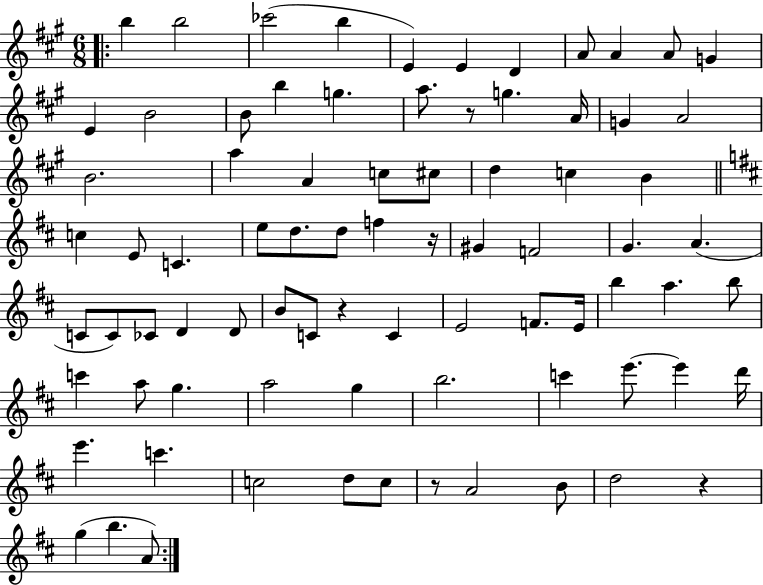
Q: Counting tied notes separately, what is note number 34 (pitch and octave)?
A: D5